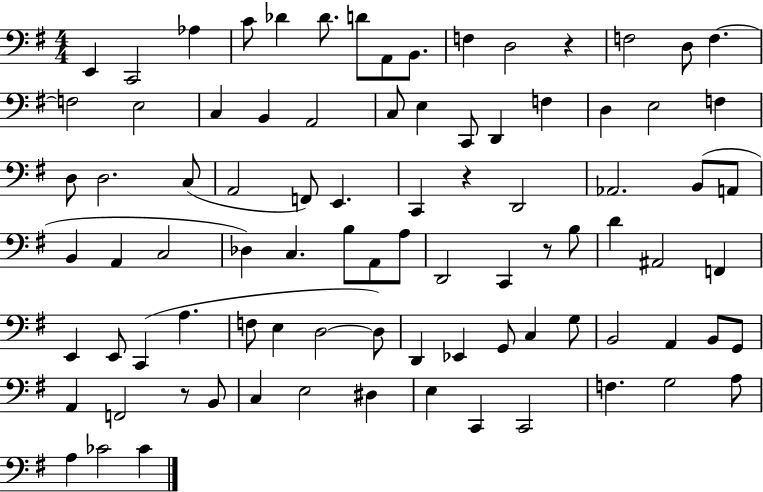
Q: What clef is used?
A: bass